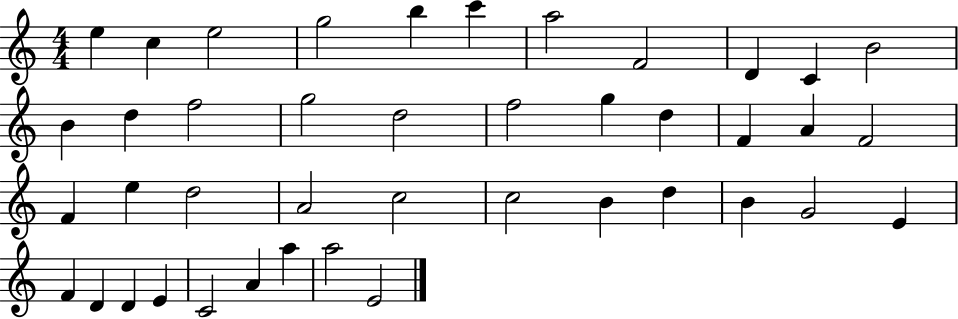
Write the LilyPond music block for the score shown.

{
  \clef treble
  \numericTimeSignature
  \time 4/4
  \key c \major
  e''4 c''4 e''2 | g''2 b''4 c'''4 | a''2 f'2 | d'4 c'4 b'2 | \break b'4 d''4 f''2 | g''2 d''2 | f''2 g''4 d''4 | f'4 a'4 f'2 | \break f'4 e''4 d''2 | a'2 c''2 | c''2 b'4 d''4 | b'4 g'2 e'4 | \break f'4 d'4 d'4 e'4 | c'2 a'4 a''4 | a''2 e'2 | \bar "|."
}